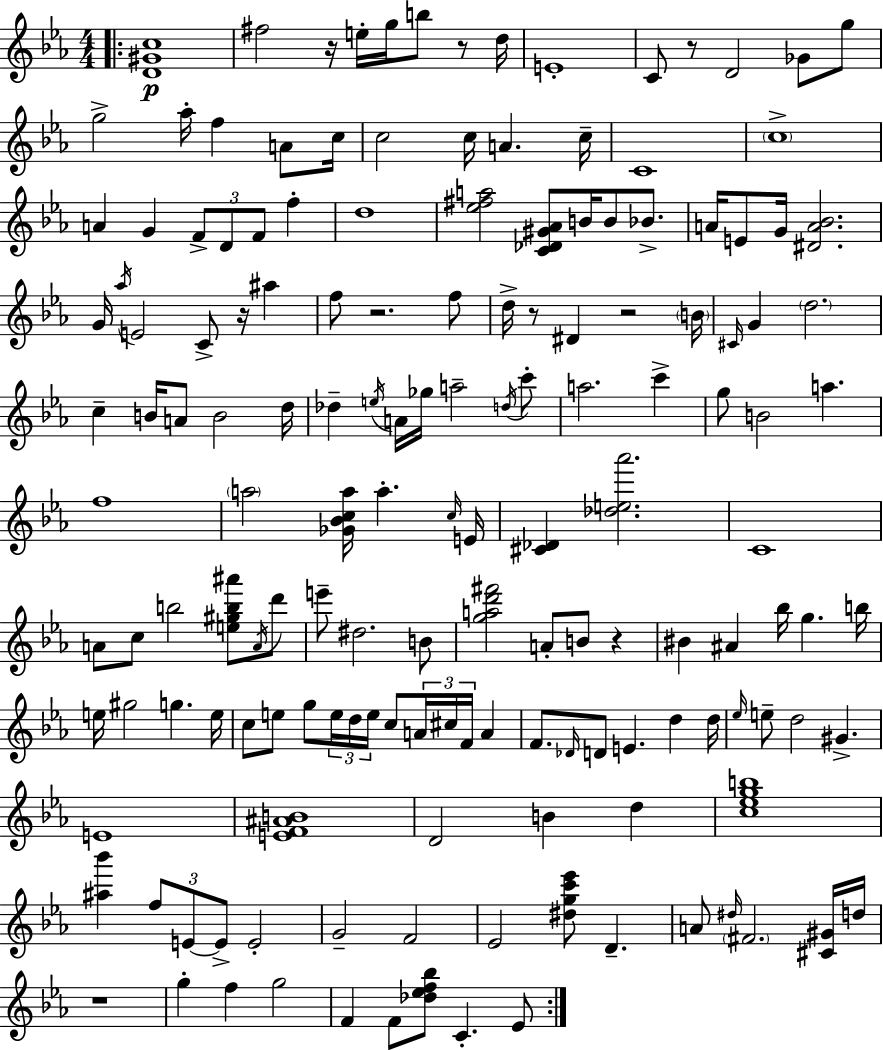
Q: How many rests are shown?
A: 9